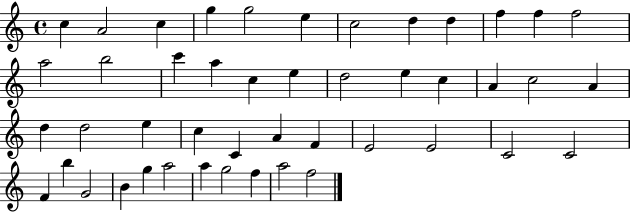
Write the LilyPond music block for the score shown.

{
  \clef treble
  \time 4/4
  \defaultTimeSignature
  \key c \major
  c''4 a'2 c''4 | g''4 g''2 e''4 | c''2 d''4 d''4 | f''4 f''4 f''2 | \break a''2 b''2 | c'''4 a''4 c''4 e''4 | d''2 e''4 c''4 | a'4 c''2 a'4 | \break d''4 d''2 e''4 | c''4 c'4 a'4 f'4 | e'2 e'2 | c'2 c'2 | \break f'4 b''4 g'2 | b'4 g''4 a''2 | a''4 g''2 f''4 | a''2 f''2 | \break \bar "|."
}